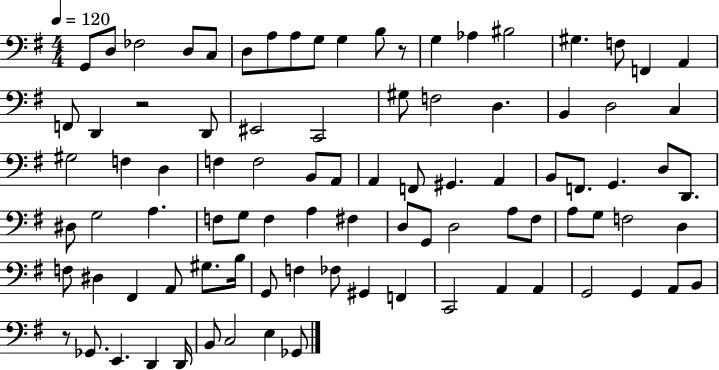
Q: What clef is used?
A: bass